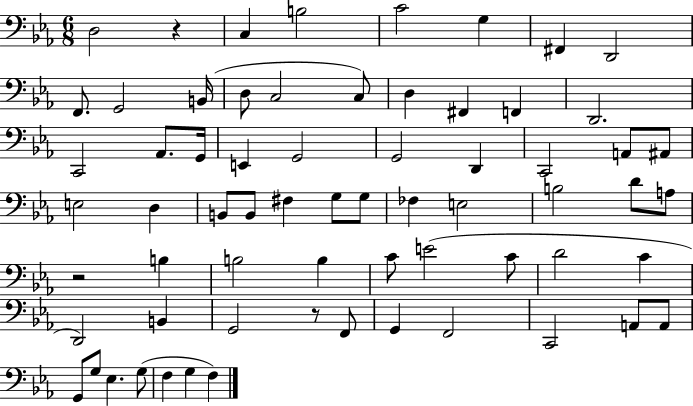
D3/h R/q C3/q B3/h C4/h G3/q F#2/q D2/h F2/e. G2/h B2/s D3/e C3/h C3/e D3/q F#2/q F2/q D2/h. C2/h Ab2/e. G2/s E2/q G2/h G2/h D2/q C2/h A2/e A#2/e E3/h D3/q B2/e B2/e F#3/q G3/e G3/e Fb3/q E3/h B3/h D4/e A3/e R/h B3/q B3/h B3/q C4/e E4/h C4/e D4/h C4/q D2/h B2/q G2/h R/e F2/e G2/q F2/h C2/h A2/e A2/e G2/e G3/e Eb3/q. G3/e F3/q G3/q F3/q